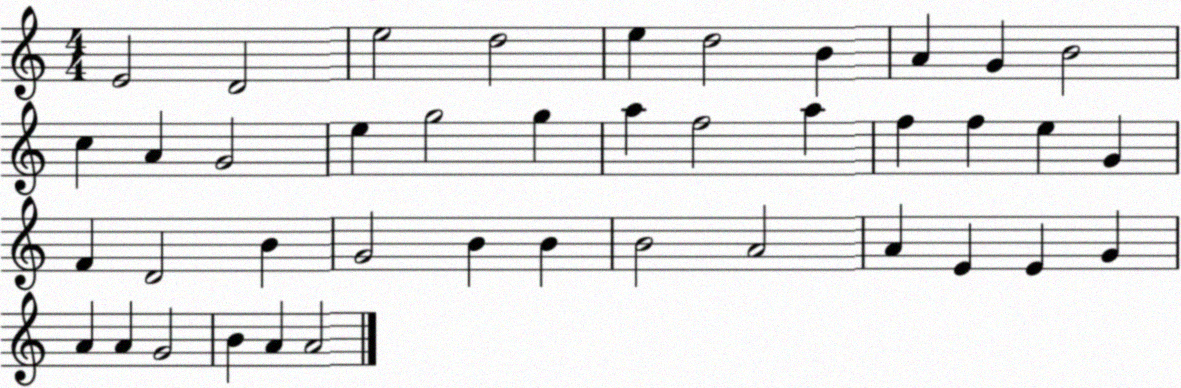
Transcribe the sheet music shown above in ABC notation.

X:1
T:
M:4/4
L:1/8
K:C
E4 D4 | e4 d4 | e2 d4 B2 | A2 G2 B4 |
c2 A2 G4 | e2 g4 g2 | a2 f4 a2 | f2 f2 e2 G2 |
F2 D4 B2 | G4 B2 B2 | B4 A4 | A2 E2 E2 G2 |
A2 A2 G4 | B2 A2 A4 |]